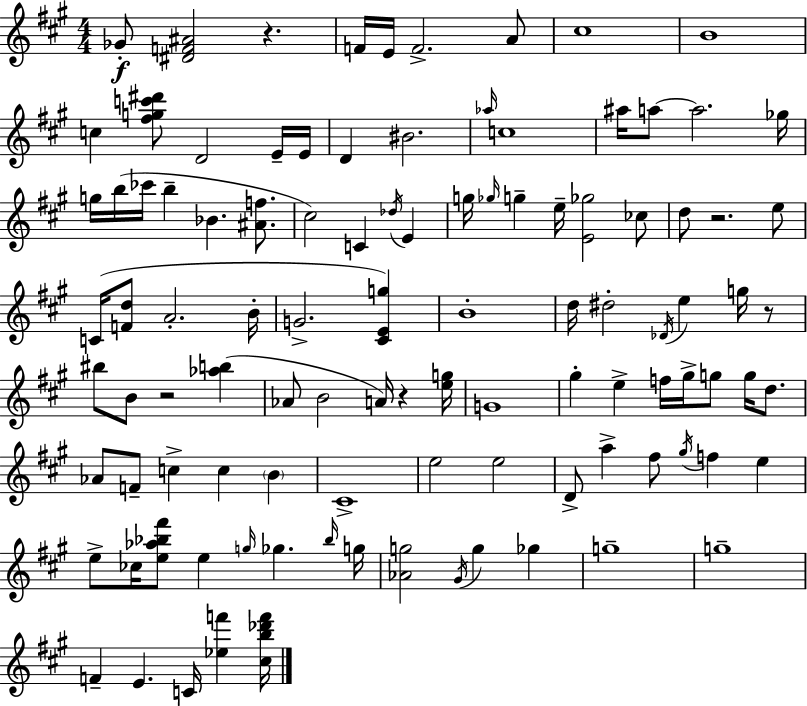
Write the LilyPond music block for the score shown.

{
  \clef treble
  \numericTimeSignature
  \time 4/4
  \key a \major
  ges'8-.\f <dis' f' ais'>2 r4. | f'16 e'16 f'2.-> a'8 | cis''1 | b'1 | \break c''4 <fis'' g'' c''' dis'''>8 d'2 e'16-- e'16 | d'4 bis'2. | \grace { aes''16 } c''1 | ais''16 a''8~ a''2. ges''16 | \break g''16 b''16( ces'''16 b''4-- bes'4. <ais' f''>8. | cis''2) c'4 \acciaccatura { des''16 } e'4 | g''16 \grace { ges''16 } g''4-- e''16-- <e' ges''>2 ces''8 | d''8 r2. e''8 | \break c'16( <f' d''>8 a'2.-. b'16-. | g'2.-> <cis' e' g''>4) | b'1-. | d''16 dis''2-. \acciaccatura { des'16 } e''4 g''16 r8 | \break bis''8 b'8 r2 <aes'' b''>4( | aes'8 b'2 a'16) r4 <e'' g''>16 | g'1 | gis''4-. e''4-> f''16 gis''16-> g''8 g''16 d''8. | \break aes'8 f'8-- c''4-> c''4 \parenthesize b'4 | cis'1-> | e''2 e''2 | d'8-> a''4-> fis''8 \acciaccatura { gis''16 } f''4 e''4 | \break e''8-> ces''16 <e'' aes'' bes'' fis'''>8 e''4 \grace { g''16 } ges''4. \grace { bes''16 } g''16 | <aes' g''>2 \acciaccatura { gis'16 } g''4 ges''4 | g''1-- | g''1-- | \break f'4-- e'4. c'16 <ees'' f'''>4 <cis'' b'' des''' f'''>16 | \bar "|."
}